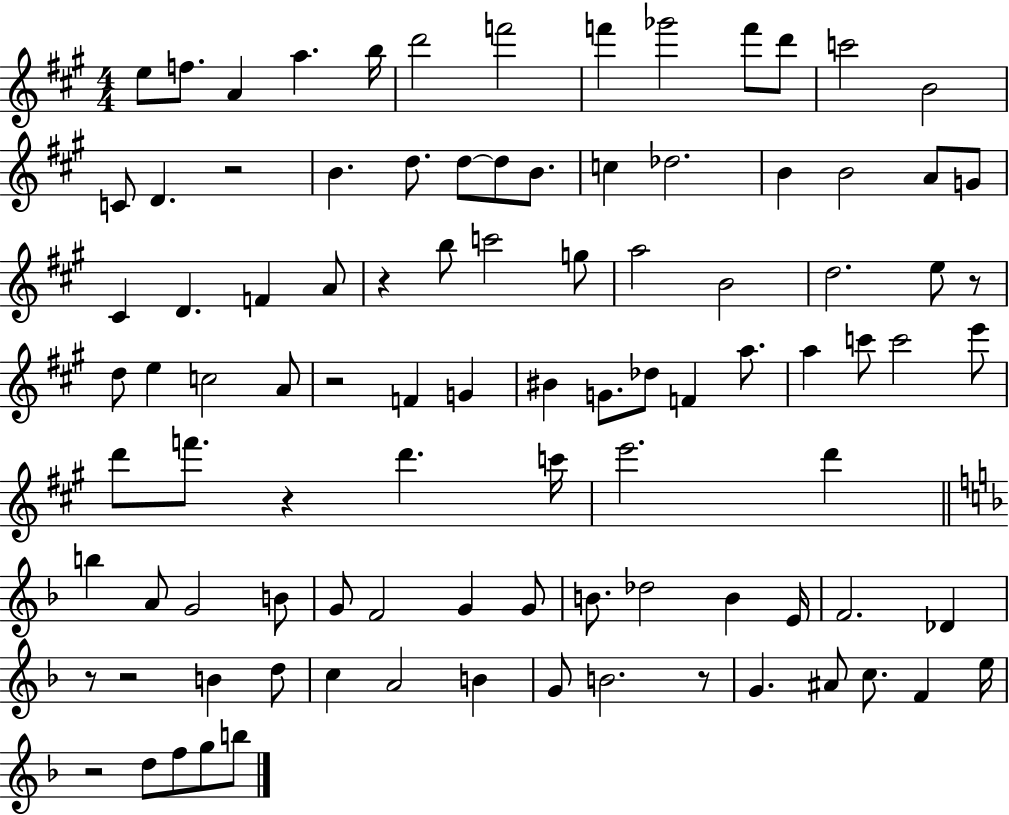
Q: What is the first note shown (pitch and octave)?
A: E5